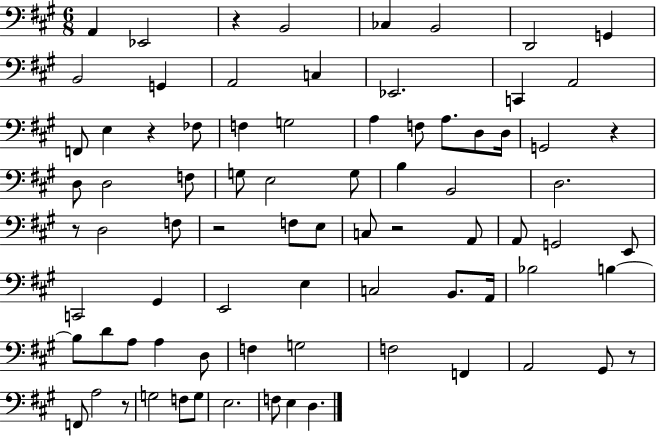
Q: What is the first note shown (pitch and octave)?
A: A2